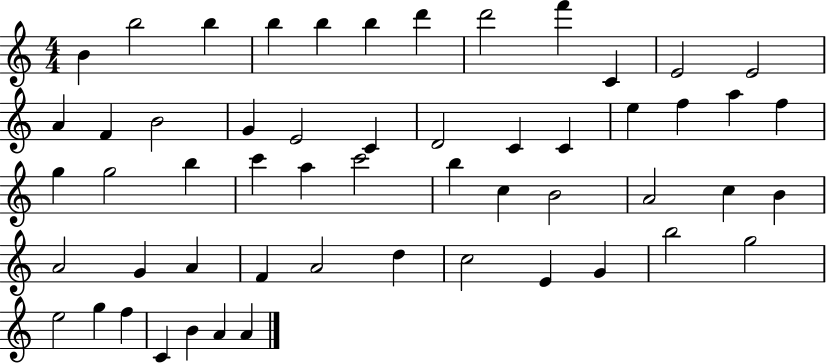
{
  \clef treble
  \numericTimeSignature
  \time 4/4
  \key c \major
  b'4 b''2 b''4 | b''4 b''4 b''4 d'''4 | d'''2 f'''4 c'4 | e'2 e'2 | \break a'4 f'4 b'2 | g'4 e'2 c'4 | d'2 c'4 c'4 | e''4 f''4 a''4 f''4 | \break g''4 g''2 b''4 | c'''4 a''4 c'''2 | b''4 c''4 b'2 | a'2 c''4 b'4 | \break a'2 g'4 a'4 | f'4 a'2 d''4 | c''2 e'4 g'4 | b''2 g''2 | \break e''2 g''4 f''4 | c'4 b'4 a'4 a'4 | \bar "|."
}